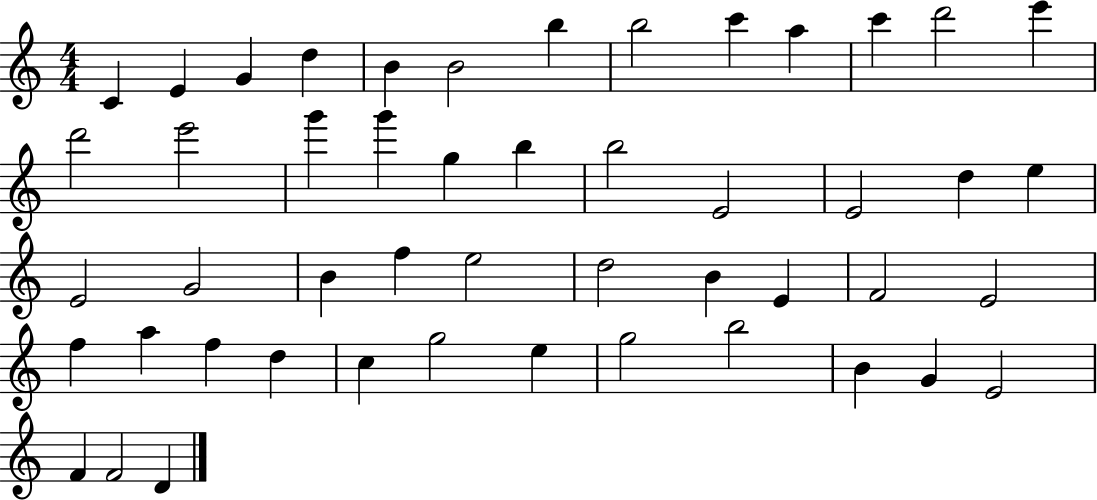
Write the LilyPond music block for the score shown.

{
  \clef treble
  \numericTimeSignature
  \time 4/4
  \key c \major
  c'4 e'4 g'4 d''4 | b'4 b'2 b''4 | b''2 c'''4 a''4 | c'''4 d'''2 e'''4 | \break d'''2 e'''2 | g'''4 g'''4 g''4 b''4 | b''2 e'2 | e'2 d''4 e''4 | \break e'2 g'2 | b'4 f''4 e''2 | d''2 b'4 e'4 | f'2 e'2 | \break f''4 a''4 f''4 d''4 | c''4 g''2 e''4 | g''2 b''2 | b'4 g'4 e'2 | \break f'4 f'2 d'4 | \bar "|."
}